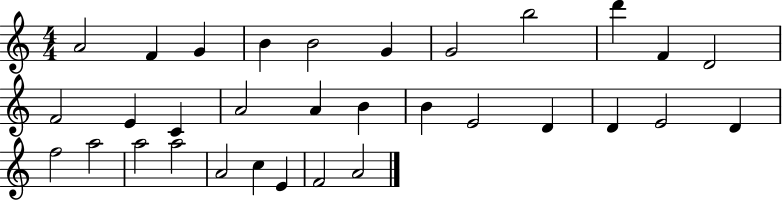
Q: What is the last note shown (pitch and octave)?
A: A4